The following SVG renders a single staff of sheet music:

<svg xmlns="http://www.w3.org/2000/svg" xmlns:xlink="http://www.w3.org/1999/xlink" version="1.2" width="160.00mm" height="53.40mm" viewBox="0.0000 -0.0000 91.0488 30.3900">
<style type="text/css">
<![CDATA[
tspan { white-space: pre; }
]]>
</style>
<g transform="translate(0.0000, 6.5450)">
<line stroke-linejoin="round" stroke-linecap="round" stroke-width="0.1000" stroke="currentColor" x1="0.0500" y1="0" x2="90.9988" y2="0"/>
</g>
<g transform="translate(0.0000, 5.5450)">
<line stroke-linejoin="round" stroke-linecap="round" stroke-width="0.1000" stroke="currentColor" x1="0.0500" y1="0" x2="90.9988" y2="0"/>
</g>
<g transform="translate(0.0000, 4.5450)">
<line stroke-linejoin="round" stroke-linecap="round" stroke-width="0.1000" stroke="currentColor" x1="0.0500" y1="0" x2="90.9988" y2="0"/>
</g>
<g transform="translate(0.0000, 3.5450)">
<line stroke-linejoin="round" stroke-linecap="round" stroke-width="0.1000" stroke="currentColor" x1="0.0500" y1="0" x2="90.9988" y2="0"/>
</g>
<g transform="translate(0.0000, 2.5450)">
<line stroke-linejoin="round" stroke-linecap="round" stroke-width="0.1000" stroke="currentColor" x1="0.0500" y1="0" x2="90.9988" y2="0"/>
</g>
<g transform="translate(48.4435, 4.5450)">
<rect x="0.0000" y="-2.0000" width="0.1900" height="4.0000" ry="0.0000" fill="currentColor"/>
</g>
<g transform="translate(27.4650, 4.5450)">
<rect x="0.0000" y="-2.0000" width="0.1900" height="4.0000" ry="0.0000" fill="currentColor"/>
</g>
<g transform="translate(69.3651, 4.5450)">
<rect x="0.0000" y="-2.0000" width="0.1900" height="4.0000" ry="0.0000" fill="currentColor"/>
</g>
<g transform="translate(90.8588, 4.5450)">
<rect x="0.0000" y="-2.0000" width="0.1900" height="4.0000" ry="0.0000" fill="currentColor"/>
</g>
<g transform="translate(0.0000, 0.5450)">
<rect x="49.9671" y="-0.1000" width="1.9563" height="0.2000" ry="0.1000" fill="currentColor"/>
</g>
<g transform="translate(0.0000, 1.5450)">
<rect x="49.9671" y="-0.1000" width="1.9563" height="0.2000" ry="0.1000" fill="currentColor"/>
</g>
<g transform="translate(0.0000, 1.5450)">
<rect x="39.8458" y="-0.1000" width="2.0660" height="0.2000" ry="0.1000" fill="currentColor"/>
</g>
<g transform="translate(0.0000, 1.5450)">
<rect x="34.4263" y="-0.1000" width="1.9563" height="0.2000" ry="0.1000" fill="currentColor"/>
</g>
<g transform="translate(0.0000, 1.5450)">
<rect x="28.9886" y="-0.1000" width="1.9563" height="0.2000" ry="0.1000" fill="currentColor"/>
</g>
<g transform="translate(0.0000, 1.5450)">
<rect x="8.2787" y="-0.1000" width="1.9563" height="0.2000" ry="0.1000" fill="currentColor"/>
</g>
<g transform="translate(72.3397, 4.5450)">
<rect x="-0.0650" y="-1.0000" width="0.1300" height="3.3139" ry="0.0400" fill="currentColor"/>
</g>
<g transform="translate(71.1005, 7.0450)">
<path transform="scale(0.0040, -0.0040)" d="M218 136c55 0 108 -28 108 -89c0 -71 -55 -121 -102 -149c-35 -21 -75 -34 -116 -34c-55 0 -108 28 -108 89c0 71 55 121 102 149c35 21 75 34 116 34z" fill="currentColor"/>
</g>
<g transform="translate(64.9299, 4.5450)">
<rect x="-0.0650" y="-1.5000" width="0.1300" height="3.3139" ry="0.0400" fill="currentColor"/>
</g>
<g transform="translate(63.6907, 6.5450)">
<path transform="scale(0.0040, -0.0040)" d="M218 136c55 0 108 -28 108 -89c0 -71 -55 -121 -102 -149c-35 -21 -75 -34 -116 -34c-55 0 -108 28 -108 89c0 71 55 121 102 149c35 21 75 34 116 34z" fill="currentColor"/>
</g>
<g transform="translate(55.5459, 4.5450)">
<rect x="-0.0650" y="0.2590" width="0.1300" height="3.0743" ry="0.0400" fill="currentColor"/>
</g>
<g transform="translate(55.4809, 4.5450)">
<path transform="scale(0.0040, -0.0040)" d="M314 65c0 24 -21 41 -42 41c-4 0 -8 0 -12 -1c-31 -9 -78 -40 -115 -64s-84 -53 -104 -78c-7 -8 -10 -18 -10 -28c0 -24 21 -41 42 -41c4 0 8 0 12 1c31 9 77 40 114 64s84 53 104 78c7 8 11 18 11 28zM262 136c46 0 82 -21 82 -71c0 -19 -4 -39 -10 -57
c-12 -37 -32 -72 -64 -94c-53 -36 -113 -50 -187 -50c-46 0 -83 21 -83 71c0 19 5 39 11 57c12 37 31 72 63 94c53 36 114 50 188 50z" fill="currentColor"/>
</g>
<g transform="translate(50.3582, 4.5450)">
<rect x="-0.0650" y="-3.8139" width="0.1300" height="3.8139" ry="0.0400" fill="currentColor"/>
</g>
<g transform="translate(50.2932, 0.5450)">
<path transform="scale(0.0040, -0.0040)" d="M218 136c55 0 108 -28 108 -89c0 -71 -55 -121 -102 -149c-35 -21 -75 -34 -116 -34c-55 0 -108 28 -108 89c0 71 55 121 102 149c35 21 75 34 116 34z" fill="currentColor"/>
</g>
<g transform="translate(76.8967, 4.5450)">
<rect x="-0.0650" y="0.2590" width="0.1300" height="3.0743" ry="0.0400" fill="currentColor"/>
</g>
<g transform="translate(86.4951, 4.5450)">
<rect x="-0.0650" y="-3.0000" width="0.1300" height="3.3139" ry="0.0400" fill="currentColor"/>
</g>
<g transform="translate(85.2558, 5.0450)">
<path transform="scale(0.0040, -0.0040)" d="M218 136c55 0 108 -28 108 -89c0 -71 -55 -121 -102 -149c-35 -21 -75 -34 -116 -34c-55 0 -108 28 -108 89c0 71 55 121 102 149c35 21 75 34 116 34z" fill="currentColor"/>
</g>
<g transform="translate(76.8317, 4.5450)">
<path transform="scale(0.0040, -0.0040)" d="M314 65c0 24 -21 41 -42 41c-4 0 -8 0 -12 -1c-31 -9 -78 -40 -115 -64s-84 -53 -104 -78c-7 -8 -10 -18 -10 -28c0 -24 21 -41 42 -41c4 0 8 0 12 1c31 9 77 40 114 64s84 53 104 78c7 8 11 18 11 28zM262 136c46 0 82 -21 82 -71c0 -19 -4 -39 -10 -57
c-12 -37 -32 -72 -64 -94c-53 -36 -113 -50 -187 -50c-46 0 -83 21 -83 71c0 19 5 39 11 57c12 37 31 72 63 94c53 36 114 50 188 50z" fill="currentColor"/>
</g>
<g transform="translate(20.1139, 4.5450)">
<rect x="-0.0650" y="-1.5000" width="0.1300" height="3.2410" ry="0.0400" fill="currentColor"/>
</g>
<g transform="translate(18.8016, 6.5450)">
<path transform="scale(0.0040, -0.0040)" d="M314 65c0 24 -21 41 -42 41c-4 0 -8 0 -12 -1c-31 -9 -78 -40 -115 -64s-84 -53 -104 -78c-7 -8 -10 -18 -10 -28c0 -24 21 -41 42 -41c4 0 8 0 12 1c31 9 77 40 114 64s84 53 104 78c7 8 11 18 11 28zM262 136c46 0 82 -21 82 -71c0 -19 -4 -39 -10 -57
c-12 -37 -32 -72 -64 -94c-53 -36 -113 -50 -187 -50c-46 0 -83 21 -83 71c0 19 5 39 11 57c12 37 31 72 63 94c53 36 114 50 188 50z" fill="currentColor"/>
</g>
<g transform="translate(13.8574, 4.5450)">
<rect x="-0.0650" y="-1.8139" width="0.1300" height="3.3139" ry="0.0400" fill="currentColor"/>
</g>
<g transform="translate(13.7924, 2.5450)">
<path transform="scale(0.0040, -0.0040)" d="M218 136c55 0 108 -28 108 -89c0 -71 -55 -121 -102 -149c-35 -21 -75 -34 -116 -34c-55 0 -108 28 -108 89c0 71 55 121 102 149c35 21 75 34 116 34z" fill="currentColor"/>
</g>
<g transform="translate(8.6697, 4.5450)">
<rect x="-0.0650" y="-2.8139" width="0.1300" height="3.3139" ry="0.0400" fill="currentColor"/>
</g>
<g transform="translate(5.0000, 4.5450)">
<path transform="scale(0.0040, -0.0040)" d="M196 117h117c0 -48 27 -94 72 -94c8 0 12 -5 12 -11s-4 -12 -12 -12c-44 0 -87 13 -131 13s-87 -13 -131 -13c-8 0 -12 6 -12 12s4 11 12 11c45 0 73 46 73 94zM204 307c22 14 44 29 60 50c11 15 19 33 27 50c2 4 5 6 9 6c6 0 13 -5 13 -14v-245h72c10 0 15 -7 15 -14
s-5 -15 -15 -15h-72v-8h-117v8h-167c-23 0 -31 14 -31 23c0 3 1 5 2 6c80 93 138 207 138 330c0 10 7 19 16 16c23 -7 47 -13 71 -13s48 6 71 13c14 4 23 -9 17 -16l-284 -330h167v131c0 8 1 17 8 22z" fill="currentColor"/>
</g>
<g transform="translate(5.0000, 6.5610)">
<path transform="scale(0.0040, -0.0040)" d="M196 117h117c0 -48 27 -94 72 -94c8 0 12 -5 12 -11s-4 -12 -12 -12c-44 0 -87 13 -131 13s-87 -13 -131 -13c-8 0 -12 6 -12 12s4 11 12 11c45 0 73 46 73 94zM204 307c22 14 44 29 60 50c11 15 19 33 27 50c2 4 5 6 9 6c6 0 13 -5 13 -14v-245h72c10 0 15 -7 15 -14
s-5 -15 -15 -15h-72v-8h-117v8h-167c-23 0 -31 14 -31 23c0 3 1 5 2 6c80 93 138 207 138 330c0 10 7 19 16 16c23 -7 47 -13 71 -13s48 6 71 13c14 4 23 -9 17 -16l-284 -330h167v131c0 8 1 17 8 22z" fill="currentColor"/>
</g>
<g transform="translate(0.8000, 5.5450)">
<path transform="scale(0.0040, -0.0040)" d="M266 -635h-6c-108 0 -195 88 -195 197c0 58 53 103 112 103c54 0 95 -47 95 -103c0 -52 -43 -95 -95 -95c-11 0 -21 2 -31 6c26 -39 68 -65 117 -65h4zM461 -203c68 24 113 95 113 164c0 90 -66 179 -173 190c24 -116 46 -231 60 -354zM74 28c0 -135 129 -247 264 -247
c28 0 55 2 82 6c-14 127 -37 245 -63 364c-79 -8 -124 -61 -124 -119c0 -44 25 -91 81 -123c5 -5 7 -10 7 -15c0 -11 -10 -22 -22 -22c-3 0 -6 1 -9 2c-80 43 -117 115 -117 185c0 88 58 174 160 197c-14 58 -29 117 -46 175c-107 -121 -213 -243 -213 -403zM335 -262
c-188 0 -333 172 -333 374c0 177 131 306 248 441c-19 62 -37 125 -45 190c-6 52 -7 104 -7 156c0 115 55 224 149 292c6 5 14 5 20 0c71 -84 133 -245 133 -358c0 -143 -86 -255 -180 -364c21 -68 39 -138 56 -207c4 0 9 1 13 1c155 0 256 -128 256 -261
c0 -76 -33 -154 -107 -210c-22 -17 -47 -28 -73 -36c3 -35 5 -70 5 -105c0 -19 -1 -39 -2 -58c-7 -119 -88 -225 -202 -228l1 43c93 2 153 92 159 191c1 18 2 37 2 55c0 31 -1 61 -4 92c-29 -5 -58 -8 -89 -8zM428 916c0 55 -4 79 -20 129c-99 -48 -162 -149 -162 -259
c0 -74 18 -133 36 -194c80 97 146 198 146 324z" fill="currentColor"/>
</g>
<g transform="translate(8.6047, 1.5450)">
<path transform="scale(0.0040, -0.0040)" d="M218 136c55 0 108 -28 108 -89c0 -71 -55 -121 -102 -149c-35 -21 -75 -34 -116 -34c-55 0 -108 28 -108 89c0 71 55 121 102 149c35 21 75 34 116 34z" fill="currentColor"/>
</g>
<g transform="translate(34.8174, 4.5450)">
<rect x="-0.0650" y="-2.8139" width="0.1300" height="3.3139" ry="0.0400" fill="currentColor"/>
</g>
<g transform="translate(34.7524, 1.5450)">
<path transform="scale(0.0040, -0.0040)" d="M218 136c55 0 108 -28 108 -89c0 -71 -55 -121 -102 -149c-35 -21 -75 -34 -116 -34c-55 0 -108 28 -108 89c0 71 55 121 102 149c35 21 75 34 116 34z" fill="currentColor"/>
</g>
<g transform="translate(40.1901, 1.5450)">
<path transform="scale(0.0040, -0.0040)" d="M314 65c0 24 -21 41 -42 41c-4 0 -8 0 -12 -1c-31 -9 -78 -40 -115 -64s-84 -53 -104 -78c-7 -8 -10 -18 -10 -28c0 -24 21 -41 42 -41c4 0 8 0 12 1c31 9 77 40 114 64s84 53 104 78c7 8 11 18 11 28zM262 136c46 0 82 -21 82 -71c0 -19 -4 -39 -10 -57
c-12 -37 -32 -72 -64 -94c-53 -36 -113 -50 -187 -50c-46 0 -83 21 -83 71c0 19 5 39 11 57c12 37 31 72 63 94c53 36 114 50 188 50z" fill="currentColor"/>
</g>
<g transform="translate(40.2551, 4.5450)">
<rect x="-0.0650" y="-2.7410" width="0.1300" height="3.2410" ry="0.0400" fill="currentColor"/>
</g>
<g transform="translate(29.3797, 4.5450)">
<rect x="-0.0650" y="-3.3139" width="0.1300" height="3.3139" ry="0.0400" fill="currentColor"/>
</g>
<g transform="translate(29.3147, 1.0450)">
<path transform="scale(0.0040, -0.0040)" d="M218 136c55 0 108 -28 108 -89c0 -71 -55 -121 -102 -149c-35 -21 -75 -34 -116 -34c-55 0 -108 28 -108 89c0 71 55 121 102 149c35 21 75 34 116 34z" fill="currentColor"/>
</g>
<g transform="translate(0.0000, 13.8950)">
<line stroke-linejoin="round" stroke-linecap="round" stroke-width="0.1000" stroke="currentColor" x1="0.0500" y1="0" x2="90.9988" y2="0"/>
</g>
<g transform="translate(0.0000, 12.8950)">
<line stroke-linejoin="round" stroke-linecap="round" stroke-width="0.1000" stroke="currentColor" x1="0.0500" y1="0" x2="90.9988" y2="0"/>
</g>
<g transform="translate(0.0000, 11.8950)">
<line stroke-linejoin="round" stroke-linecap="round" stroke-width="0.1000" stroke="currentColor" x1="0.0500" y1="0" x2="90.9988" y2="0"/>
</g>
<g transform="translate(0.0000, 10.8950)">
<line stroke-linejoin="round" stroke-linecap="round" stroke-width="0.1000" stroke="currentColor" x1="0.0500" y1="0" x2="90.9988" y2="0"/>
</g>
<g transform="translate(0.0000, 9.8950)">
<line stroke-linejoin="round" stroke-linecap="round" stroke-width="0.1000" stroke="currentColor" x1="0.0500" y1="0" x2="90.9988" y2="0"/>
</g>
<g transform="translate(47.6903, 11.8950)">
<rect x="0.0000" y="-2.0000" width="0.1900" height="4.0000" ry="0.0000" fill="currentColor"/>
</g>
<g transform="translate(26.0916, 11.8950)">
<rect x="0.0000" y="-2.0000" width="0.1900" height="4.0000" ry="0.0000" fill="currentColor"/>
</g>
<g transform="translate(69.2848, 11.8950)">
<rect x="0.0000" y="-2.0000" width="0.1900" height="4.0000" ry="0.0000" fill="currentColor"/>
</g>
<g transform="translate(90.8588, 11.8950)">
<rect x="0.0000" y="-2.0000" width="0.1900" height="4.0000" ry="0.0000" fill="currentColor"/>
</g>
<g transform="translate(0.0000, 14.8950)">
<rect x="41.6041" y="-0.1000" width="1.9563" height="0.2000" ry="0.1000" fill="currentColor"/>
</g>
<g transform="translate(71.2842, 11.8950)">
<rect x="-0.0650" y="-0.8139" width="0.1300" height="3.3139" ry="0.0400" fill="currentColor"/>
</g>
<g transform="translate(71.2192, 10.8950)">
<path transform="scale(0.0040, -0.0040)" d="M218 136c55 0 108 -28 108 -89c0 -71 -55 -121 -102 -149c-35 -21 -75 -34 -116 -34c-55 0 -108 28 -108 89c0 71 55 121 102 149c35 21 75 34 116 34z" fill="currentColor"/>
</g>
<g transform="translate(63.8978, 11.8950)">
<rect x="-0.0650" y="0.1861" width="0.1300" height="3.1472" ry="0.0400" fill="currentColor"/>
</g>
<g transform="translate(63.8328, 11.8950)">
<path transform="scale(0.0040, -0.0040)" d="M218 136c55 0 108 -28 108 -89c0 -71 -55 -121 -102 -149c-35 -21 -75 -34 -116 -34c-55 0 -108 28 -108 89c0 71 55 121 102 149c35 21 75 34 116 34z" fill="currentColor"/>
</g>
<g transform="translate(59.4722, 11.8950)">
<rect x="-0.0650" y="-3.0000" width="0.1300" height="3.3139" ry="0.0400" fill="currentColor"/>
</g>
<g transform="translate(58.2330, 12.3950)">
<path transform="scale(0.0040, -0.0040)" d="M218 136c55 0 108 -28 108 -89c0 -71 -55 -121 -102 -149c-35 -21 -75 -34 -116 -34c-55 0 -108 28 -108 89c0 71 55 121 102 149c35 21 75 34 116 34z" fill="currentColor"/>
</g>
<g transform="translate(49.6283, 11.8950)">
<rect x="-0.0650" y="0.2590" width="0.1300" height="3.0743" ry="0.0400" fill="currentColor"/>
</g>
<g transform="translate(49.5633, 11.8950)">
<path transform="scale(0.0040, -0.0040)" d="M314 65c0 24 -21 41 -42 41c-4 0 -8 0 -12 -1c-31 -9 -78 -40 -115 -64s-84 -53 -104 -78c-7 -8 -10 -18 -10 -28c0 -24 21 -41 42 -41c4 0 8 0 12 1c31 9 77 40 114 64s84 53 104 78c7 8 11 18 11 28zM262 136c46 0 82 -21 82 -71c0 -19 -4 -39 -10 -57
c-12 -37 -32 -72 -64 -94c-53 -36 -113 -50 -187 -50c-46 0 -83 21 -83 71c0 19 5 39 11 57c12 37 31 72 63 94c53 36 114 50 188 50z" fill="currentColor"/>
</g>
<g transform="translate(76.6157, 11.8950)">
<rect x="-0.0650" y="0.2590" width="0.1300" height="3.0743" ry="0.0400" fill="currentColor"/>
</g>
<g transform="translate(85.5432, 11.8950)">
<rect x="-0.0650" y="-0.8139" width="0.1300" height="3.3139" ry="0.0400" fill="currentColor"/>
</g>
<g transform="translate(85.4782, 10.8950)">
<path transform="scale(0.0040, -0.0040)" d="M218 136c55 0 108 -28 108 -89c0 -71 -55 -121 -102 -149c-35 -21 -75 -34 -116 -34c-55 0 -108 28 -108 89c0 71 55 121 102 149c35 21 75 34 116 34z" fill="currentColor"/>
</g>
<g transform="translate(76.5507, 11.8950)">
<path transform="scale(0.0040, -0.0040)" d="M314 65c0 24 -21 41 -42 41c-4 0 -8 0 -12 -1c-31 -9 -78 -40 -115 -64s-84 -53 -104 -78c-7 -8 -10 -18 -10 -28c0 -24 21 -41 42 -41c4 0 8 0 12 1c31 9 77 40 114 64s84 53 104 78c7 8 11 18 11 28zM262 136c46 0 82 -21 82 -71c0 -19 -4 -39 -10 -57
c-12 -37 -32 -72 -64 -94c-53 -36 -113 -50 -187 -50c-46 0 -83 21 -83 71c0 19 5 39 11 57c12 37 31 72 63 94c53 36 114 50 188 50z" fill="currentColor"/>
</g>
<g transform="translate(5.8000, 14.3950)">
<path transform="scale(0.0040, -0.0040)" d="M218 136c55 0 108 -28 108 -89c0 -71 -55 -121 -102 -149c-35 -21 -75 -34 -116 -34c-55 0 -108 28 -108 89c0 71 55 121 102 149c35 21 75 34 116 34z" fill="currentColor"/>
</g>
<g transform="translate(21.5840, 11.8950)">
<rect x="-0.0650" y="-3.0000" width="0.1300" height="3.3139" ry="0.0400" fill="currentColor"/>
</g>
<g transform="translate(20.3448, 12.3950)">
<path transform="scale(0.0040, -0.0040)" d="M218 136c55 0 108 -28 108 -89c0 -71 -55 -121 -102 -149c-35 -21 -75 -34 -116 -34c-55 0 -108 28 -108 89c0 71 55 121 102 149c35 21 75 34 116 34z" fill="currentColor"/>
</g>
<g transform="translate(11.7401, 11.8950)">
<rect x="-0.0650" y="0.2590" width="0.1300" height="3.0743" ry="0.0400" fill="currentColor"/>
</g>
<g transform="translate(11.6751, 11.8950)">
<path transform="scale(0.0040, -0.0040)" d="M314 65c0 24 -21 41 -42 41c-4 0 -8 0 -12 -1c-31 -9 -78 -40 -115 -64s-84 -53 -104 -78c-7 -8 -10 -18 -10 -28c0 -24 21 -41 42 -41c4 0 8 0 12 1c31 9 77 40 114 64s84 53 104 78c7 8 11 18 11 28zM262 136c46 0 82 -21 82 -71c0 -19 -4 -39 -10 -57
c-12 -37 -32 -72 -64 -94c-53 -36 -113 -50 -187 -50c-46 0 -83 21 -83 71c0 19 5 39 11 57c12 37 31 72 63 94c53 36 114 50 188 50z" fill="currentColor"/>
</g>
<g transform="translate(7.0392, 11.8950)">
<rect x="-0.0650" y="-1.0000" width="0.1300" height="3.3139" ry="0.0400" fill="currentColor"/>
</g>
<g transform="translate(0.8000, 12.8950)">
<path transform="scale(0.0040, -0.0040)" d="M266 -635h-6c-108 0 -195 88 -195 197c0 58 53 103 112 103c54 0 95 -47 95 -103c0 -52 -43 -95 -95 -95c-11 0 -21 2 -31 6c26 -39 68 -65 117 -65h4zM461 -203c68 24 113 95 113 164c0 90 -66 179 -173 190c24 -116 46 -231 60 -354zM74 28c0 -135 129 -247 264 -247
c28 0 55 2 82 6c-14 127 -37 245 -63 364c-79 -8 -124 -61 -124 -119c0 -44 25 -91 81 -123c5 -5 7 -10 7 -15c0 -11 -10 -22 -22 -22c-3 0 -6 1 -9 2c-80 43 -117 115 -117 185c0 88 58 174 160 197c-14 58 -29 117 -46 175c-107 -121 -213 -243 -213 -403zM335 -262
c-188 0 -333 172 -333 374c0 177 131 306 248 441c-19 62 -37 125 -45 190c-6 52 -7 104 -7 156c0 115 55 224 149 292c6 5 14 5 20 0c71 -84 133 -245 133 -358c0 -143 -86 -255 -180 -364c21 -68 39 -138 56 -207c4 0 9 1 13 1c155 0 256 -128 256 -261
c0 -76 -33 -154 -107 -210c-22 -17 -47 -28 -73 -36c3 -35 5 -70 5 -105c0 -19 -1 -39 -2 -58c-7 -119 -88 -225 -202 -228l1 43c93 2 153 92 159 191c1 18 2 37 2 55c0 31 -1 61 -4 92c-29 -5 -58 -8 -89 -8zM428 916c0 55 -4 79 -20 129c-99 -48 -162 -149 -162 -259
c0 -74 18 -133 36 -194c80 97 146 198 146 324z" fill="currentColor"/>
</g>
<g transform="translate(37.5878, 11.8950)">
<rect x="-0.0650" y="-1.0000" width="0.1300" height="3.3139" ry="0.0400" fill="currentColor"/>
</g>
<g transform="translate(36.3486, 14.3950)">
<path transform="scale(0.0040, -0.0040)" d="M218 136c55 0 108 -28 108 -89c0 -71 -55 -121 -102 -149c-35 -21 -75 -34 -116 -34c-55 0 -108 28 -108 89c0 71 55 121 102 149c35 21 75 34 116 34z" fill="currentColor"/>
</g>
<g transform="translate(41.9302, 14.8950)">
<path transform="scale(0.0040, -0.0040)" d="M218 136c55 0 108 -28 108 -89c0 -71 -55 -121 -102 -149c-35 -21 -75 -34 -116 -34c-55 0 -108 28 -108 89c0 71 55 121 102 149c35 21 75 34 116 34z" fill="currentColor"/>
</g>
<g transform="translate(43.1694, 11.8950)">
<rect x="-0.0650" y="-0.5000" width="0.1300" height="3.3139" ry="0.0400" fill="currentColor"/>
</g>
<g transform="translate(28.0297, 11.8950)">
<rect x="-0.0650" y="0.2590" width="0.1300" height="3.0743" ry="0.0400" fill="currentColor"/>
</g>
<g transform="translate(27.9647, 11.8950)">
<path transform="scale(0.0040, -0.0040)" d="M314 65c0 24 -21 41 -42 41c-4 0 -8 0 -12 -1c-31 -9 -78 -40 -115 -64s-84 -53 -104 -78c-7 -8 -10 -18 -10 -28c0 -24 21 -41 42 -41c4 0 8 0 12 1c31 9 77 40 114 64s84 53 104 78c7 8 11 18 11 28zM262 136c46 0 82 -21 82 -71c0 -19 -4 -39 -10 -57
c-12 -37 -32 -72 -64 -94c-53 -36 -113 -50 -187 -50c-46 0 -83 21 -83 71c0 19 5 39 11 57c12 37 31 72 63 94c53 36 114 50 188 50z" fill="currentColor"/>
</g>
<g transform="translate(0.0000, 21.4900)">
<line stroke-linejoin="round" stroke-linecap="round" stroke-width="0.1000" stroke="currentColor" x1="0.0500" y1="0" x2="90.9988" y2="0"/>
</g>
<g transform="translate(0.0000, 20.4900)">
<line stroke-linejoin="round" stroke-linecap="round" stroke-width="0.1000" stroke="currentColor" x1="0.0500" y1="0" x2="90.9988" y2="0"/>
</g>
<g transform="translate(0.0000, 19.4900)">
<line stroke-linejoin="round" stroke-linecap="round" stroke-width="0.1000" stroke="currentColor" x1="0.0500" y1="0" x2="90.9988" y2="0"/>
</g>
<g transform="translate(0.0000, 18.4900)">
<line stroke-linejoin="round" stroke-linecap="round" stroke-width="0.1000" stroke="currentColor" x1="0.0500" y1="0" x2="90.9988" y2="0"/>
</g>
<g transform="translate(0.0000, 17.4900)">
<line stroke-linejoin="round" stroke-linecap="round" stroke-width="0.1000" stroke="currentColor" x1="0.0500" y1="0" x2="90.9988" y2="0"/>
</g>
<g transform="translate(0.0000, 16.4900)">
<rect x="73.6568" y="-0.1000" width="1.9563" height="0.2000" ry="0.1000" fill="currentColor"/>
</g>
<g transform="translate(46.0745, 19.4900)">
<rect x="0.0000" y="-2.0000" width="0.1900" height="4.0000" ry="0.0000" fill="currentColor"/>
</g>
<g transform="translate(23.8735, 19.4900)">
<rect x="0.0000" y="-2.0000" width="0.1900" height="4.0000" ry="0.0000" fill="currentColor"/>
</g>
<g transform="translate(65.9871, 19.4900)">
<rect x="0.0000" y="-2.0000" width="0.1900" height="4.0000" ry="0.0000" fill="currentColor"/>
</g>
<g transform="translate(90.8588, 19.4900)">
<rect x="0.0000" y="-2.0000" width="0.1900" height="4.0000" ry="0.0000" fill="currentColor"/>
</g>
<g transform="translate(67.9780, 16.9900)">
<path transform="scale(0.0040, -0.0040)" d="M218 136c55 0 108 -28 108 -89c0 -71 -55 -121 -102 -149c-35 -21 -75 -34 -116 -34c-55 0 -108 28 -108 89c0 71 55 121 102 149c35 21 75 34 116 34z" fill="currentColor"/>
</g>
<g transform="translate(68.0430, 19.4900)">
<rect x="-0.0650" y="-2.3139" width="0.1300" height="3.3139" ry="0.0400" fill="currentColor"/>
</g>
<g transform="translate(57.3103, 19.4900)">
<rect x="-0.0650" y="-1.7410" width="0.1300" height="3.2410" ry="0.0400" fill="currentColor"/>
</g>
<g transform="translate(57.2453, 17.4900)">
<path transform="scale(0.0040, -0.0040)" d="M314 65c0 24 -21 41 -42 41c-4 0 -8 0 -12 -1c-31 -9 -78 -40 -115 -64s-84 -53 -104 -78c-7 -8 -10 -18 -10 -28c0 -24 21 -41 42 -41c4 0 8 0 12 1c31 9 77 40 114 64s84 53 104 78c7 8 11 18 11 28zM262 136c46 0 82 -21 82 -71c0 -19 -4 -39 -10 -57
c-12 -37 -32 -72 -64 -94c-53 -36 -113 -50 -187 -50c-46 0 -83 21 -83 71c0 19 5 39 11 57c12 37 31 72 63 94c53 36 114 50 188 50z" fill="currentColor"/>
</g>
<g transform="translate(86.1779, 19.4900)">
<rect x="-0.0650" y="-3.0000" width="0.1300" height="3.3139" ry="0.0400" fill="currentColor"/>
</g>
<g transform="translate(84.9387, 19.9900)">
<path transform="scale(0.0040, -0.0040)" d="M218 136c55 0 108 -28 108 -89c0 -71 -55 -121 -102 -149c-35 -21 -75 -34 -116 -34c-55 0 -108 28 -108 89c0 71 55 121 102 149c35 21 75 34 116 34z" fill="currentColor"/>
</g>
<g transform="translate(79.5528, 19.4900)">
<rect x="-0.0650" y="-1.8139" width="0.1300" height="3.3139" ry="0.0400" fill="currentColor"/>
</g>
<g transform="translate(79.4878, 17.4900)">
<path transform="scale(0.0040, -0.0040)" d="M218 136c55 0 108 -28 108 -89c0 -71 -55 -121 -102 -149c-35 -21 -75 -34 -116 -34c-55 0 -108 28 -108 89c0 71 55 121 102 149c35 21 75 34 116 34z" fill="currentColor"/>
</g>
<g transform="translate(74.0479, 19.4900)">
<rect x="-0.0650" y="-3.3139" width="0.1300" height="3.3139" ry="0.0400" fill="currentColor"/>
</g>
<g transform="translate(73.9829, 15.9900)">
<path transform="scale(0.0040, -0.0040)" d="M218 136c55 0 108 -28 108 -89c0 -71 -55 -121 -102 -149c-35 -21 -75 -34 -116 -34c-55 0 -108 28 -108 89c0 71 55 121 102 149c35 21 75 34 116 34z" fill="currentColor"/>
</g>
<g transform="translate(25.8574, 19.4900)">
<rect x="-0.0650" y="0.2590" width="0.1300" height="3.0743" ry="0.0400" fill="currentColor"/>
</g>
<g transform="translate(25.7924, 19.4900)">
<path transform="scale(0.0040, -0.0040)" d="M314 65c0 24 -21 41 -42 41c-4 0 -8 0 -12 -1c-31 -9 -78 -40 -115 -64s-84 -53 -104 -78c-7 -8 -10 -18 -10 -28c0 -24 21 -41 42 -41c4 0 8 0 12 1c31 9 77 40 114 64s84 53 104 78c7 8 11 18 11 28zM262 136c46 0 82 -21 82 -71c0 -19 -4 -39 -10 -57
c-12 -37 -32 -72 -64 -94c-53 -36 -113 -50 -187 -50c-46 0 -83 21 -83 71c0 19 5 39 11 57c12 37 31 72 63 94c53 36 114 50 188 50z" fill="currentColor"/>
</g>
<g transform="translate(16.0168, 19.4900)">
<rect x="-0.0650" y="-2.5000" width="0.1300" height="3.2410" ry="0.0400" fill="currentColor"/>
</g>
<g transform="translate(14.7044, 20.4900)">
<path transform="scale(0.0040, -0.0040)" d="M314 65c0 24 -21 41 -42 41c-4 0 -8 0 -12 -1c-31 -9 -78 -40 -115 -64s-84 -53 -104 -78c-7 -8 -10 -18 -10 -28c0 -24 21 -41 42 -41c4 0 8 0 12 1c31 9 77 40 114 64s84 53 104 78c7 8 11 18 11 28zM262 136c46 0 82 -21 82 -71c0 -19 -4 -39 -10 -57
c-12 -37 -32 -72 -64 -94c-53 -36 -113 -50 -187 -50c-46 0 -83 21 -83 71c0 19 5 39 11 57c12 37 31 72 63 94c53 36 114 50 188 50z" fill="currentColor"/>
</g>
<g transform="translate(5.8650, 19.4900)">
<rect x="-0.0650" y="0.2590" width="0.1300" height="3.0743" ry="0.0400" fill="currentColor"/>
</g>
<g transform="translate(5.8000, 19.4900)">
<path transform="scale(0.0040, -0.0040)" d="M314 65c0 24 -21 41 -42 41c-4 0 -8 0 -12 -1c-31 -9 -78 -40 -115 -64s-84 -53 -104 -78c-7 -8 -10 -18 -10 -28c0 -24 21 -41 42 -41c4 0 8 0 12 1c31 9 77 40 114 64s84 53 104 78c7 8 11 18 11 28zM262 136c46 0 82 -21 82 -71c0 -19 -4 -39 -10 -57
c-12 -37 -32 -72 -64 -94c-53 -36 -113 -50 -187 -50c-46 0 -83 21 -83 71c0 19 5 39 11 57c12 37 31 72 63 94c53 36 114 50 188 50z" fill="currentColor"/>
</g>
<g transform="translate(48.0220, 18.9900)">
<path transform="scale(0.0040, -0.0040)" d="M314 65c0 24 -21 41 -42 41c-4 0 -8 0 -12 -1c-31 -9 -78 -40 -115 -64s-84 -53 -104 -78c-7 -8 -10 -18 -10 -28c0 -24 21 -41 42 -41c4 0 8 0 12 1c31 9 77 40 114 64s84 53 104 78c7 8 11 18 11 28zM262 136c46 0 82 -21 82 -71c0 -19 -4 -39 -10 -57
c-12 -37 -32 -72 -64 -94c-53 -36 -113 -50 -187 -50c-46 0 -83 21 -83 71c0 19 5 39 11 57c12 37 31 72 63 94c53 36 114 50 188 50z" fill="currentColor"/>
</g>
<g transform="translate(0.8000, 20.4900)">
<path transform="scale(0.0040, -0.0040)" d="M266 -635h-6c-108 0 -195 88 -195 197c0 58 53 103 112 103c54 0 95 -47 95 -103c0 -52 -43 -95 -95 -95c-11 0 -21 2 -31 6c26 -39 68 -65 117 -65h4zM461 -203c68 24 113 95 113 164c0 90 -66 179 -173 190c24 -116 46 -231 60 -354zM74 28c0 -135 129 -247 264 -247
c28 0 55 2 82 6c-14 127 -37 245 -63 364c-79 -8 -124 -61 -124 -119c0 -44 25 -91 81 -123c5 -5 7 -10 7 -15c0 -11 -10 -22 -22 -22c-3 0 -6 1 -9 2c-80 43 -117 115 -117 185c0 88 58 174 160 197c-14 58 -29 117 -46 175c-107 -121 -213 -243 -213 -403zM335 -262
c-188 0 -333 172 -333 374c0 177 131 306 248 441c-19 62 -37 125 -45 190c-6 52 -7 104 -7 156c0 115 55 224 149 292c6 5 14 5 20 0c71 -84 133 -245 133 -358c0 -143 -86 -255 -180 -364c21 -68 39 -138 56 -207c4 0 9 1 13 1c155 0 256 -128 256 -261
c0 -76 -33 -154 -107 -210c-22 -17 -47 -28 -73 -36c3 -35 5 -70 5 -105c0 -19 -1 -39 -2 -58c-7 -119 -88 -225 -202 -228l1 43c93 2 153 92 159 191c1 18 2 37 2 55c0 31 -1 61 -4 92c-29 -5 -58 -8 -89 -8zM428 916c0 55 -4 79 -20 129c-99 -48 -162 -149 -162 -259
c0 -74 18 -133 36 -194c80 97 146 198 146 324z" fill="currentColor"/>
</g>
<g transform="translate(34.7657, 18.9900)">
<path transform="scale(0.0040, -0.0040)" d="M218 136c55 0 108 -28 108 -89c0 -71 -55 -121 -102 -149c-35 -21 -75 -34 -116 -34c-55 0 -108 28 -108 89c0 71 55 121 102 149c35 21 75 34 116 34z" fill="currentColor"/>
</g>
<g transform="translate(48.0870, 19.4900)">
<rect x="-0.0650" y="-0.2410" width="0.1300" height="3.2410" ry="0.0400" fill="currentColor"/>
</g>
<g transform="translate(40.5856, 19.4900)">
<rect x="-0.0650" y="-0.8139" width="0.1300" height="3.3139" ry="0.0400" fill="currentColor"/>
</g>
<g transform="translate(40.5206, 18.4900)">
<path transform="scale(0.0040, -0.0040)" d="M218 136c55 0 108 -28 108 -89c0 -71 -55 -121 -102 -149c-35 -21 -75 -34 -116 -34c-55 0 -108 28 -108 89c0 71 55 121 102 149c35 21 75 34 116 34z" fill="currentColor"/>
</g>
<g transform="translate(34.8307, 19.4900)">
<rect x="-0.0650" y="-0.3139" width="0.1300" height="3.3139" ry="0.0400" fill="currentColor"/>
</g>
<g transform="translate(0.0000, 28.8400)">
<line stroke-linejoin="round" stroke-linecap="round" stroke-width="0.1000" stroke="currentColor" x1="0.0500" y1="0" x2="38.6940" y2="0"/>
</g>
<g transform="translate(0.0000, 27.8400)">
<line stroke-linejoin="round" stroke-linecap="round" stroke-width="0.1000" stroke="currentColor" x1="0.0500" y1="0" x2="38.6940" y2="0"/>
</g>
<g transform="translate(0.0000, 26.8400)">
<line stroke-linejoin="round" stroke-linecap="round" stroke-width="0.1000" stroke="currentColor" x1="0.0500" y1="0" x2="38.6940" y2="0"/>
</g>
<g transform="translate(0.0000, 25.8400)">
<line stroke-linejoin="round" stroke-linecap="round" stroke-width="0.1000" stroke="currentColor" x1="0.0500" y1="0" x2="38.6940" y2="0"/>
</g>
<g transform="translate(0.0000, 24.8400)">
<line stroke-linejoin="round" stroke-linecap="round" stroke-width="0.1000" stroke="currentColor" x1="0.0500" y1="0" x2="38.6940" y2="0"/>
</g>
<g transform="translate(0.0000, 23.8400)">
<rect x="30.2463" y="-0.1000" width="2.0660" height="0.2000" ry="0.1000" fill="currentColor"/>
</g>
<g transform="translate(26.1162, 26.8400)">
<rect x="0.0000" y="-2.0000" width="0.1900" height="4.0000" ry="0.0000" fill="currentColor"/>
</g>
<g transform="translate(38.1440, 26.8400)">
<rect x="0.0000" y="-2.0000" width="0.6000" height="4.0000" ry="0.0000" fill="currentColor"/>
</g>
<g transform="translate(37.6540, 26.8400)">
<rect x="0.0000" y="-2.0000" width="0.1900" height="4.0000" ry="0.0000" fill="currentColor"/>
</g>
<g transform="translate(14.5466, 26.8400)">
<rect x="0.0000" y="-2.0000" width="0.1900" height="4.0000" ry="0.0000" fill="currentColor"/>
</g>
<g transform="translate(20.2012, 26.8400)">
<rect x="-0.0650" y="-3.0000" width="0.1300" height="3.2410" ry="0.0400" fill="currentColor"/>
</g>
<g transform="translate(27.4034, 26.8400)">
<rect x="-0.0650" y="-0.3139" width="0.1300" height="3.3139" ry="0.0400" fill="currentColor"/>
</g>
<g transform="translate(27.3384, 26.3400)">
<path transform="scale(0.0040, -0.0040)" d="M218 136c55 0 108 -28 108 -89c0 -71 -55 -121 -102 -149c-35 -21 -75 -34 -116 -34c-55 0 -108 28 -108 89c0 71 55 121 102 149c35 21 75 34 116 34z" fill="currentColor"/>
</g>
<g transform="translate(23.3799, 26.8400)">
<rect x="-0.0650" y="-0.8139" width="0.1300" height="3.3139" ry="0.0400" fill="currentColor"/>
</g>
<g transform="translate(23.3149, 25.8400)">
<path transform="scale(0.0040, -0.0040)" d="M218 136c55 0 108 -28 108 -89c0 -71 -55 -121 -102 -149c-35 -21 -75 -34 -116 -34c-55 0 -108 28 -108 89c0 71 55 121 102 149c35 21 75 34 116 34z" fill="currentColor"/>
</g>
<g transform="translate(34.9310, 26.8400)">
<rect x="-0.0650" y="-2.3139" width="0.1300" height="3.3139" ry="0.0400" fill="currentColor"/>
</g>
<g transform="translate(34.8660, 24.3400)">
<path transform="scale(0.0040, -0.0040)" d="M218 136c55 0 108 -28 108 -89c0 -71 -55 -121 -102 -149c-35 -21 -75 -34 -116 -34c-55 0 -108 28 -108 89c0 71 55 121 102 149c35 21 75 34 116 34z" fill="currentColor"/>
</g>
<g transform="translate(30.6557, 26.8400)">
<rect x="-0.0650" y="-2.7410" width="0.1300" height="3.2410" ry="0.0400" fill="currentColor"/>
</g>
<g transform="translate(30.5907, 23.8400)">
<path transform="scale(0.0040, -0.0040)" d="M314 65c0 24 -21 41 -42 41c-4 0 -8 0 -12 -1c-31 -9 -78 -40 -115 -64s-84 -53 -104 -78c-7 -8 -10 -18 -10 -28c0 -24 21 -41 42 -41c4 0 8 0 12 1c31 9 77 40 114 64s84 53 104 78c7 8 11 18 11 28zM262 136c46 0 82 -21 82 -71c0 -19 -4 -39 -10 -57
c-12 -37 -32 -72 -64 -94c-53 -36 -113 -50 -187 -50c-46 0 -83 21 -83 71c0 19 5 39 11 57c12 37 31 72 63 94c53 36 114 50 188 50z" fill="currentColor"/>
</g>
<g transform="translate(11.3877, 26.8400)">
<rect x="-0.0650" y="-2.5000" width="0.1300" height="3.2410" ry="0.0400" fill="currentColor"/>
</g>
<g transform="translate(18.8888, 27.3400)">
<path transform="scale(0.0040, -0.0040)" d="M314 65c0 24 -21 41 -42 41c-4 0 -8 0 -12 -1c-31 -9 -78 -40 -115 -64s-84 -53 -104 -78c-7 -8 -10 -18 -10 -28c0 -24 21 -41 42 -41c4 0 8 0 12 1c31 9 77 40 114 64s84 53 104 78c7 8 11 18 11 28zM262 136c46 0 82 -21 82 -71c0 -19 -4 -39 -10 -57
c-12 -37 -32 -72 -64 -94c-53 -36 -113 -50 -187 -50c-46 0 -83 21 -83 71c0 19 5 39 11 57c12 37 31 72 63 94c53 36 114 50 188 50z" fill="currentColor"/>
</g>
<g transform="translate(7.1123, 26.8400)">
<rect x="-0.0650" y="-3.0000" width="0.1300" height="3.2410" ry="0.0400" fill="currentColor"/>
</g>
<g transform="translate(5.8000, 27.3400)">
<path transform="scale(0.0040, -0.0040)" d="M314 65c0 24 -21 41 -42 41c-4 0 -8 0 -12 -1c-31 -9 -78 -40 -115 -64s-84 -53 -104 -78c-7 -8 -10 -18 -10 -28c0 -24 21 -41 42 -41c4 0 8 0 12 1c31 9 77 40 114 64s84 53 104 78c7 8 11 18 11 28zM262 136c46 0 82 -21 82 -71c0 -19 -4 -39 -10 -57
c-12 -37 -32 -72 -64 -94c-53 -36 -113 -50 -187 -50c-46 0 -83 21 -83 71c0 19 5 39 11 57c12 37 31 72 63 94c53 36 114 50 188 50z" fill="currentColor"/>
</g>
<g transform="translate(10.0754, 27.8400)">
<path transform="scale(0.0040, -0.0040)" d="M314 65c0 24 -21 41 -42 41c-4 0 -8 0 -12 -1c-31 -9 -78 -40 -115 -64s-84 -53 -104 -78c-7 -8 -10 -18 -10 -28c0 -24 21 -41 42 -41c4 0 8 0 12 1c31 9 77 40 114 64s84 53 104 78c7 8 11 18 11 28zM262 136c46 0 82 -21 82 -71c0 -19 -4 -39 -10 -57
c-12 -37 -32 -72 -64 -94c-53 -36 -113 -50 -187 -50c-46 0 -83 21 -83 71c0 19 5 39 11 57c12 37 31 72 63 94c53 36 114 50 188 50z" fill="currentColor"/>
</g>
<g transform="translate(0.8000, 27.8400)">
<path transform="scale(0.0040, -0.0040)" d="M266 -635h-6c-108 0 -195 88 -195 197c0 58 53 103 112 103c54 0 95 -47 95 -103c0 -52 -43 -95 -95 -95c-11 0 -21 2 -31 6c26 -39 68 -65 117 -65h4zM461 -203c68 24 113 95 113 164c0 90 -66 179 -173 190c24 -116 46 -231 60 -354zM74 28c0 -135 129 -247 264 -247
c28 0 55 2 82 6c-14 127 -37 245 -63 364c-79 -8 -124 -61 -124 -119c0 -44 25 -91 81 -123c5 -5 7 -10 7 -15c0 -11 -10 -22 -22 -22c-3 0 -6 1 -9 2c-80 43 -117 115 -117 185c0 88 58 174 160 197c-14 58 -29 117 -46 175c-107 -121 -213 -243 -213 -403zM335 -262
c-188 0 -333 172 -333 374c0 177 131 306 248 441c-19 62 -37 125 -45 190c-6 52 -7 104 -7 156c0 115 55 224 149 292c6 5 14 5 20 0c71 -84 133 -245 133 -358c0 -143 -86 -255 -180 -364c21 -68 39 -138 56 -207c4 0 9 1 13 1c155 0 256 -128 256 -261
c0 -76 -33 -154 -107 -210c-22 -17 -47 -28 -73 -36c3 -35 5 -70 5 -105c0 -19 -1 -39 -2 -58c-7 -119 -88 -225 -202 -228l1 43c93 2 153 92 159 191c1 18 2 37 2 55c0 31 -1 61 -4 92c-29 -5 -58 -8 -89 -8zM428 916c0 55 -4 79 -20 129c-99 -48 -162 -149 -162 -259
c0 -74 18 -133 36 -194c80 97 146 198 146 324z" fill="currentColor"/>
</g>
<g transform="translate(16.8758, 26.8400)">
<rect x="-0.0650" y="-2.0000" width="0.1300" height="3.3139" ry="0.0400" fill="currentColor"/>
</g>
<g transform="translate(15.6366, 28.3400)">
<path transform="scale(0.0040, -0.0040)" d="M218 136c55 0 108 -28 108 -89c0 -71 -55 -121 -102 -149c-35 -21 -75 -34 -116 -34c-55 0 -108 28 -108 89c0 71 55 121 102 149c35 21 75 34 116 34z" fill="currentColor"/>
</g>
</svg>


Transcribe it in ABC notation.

X:1
T:
M:4/4
L:1/8
K:C
a2 f2 E4 | b2 a2 a4 | c'2 B4 E2 | D2 B4 A2 |
D2 B4 A2 | B4 D2 C2 | B4 A2 B2 | d2 B4 d2 |
B4 G4 | B4 c2 d2 | c4 f4 | g2 b2 f2 A2 |
A4 G4 | F2 A4 d2 | c2 a4 g2 |]